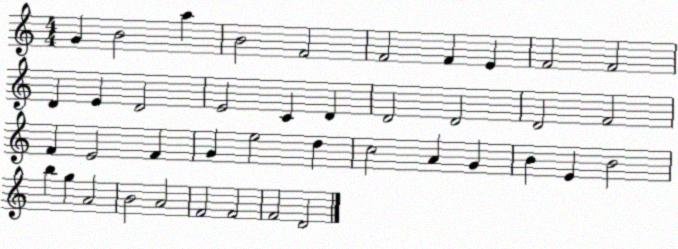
X:1
T:
M:4/4
L:1/8
K:C
G2 B4 a2 | B4 F4 | F4 F2 E2 | F4 F4 |
D2 E2 D4 | E4 C2 D2 | D4 D4 | D4 F4 |
F2 E4 F2 | G2 e4 d2 | c4 A2 G2 | B2 E2 B4 |
b2 g2 A4 | B4 A4 | F4 F4 | F4 D4 |]